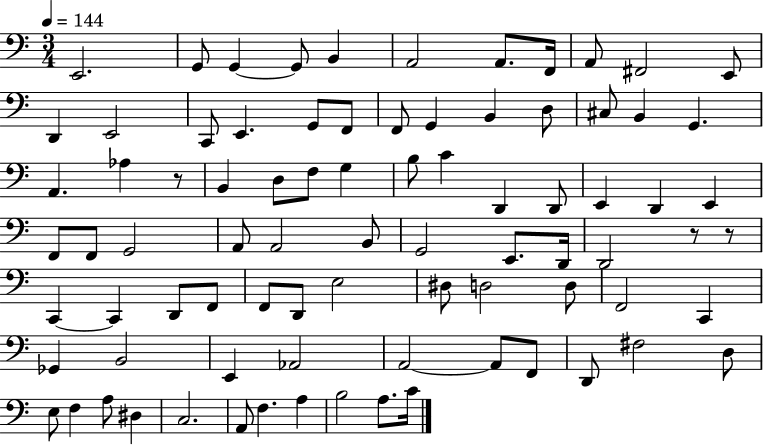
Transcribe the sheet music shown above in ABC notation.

X:1
T:
M:3/4
L:1/8
Q:1/4=144
K:C clef=bass
E,,6 | G,, G,,2- G,, B,,2 | A,,4 A,,3/2 F,,/2 | A,, ^F,,4 E,, |
D,,2 E,,4 | C,, E,,3 G,, F,, | F,, G,,2 B,,2 D, | ^C, B,,2 G,,3 |
A,,3 _A,2 z | B,,2 D, F, G,2 | B, C2 D,,2 D,, | E,,2 D,,2 E,,2 |
F,, F,, G,,4 | A,, A,,4 B,, | G,,4 E,,3/2 D,,/2 | D,,4 z z |
C,,2- C,,2 D,, F,, | F,, D,, E,4 | ^D, =D,4 =D, | F,,4 C,,2 |
_G,,2 B,,4 | E,,2 _A,,4 | A,,4- A,, F,, | D,, ^F,4 D, |
E, F,2 A, ^D,2 | C,6 | A,, F,3 A,2 | B,4 A,3/2 C/2 |]